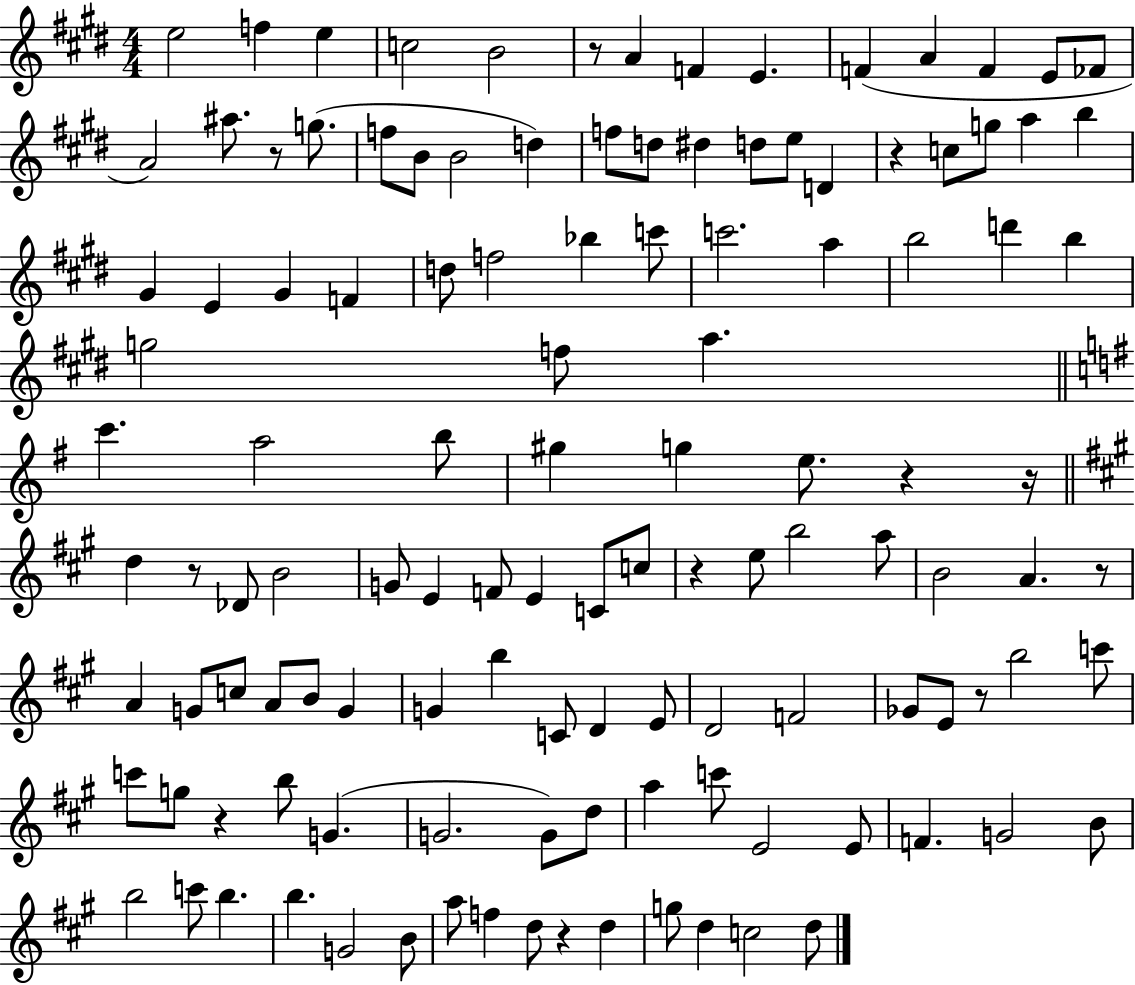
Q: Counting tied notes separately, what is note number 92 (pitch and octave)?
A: C6